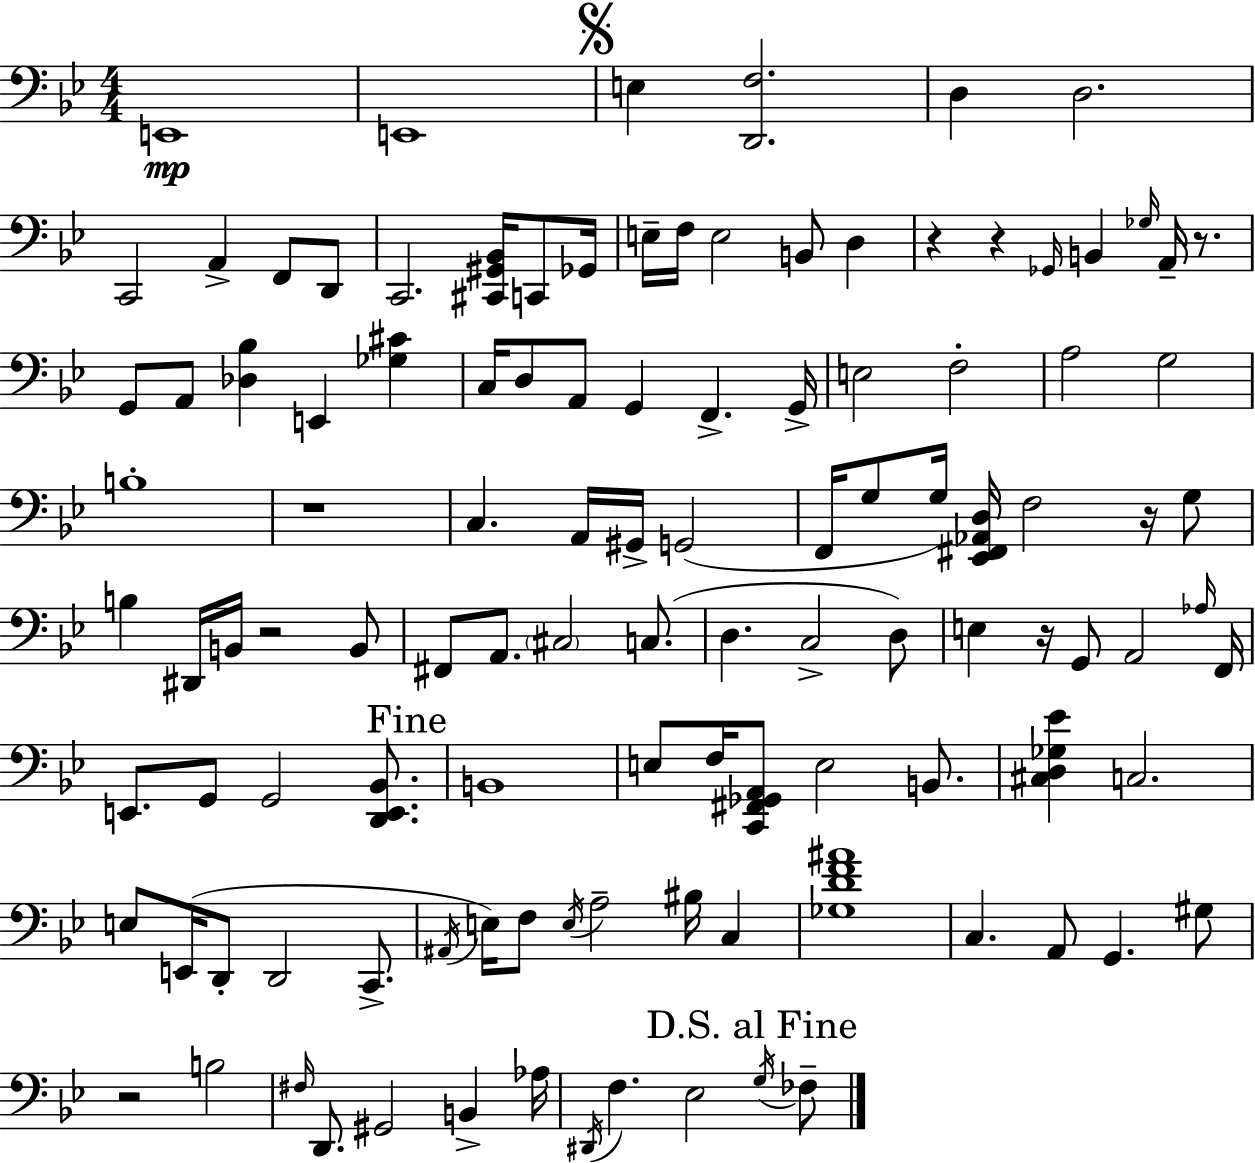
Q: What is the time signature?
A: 4/4